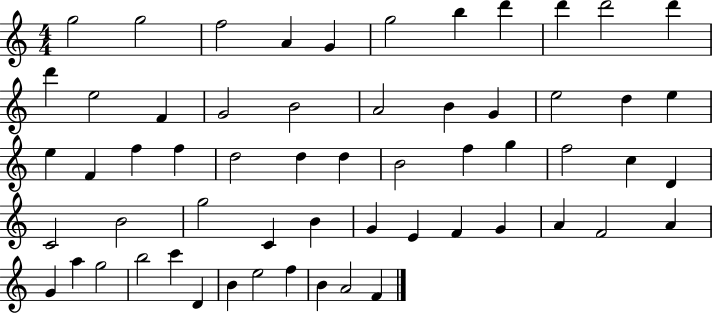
X:1
T:
M:4/4
L:1/8
K:C
g4 g4 | f4 A2 G2 | g4 b2 d'2 | d'2 d'4 d'2 |
d'2 e4 F2 | G4 B4 | A4 B2 G2 | e4 d2 e2 |
e2 F2 f2 f2 | d4 d2 d2 | B4 f2 g2 | f4 c2 D2 |
C4 B4 | g4 C2 B2 | G2 E2 F2 G2 | A2 F4 A2 |
G2 a2 g4 | b4 c'2 D2 | B2 e4 f2 | B2 A4 F2 |]